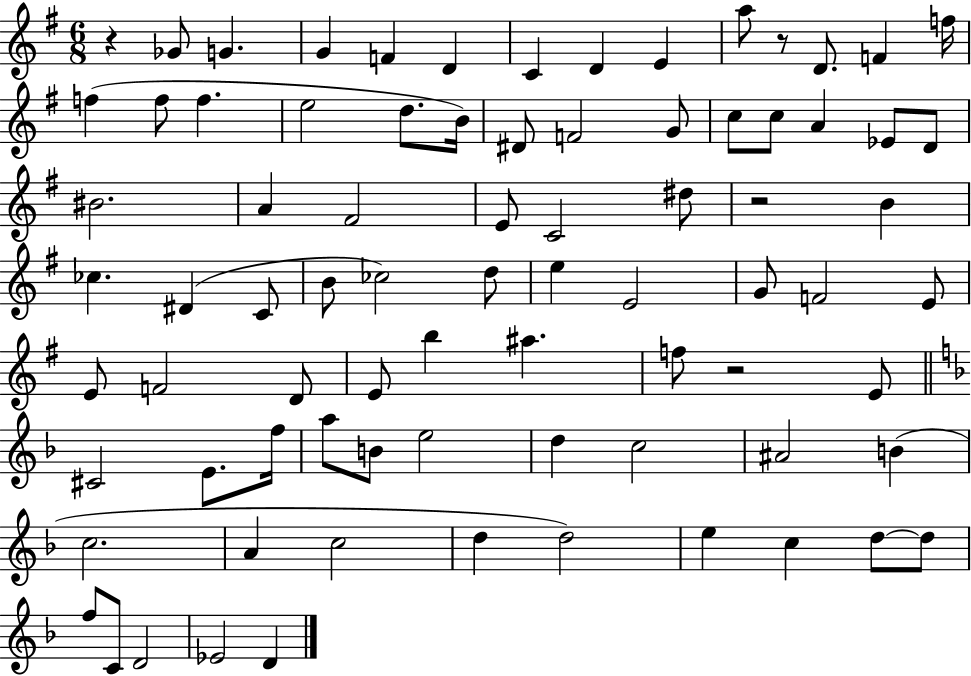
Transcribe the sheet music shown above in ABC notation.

X:1
T:
M:6/8
L:1/8
K:G
z2 _G =G3 | G2 =F2 D2 | C2 D2 E2 | a z D3/2 =F2 =f/2 |
(=f2 =f =f3 | e4 d3/2 B/2) | ^D =F4 G | c c A2 _E D |
^B6 | A2 F4 | E C4 ^d | z4 B2 |
_c3 (^D2 =C | B _c4) d | e2 E4 | G =F4 E |
E =F4 D | E b2 ^a3 | =f z4 E ||
K:F
^C4 E3/2 f/2 | a =B e4 | d2 c4 | ^A4 (=B2 |
c6 | A2 c4 | d2 d4) | e2 c2 d- d |
f C D4 | _E4 D2 |]